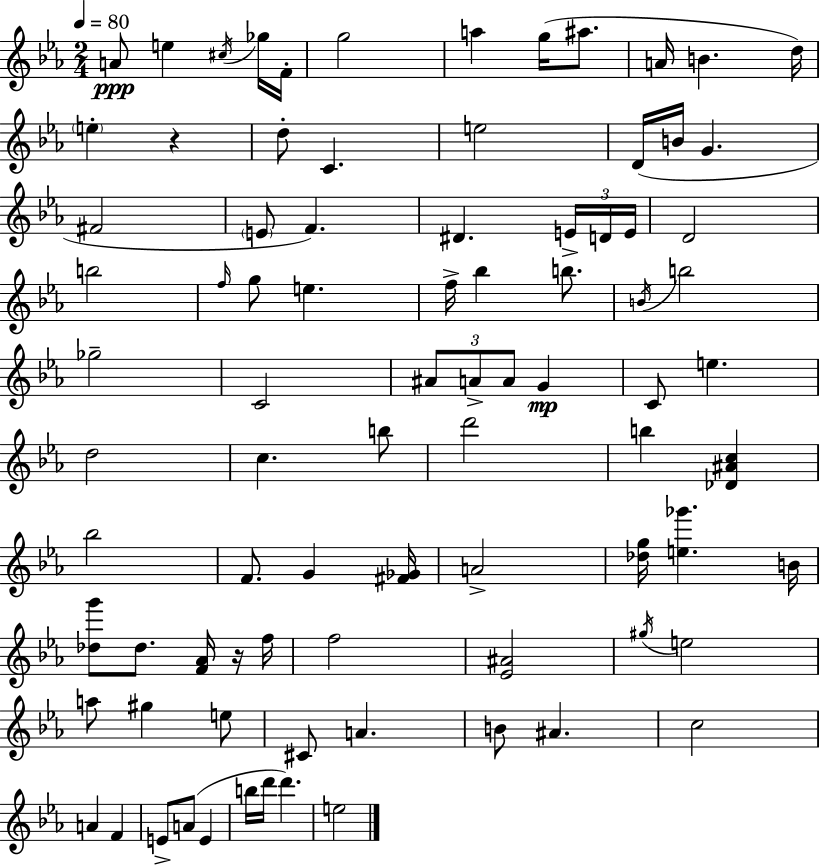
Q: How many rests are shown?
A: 2